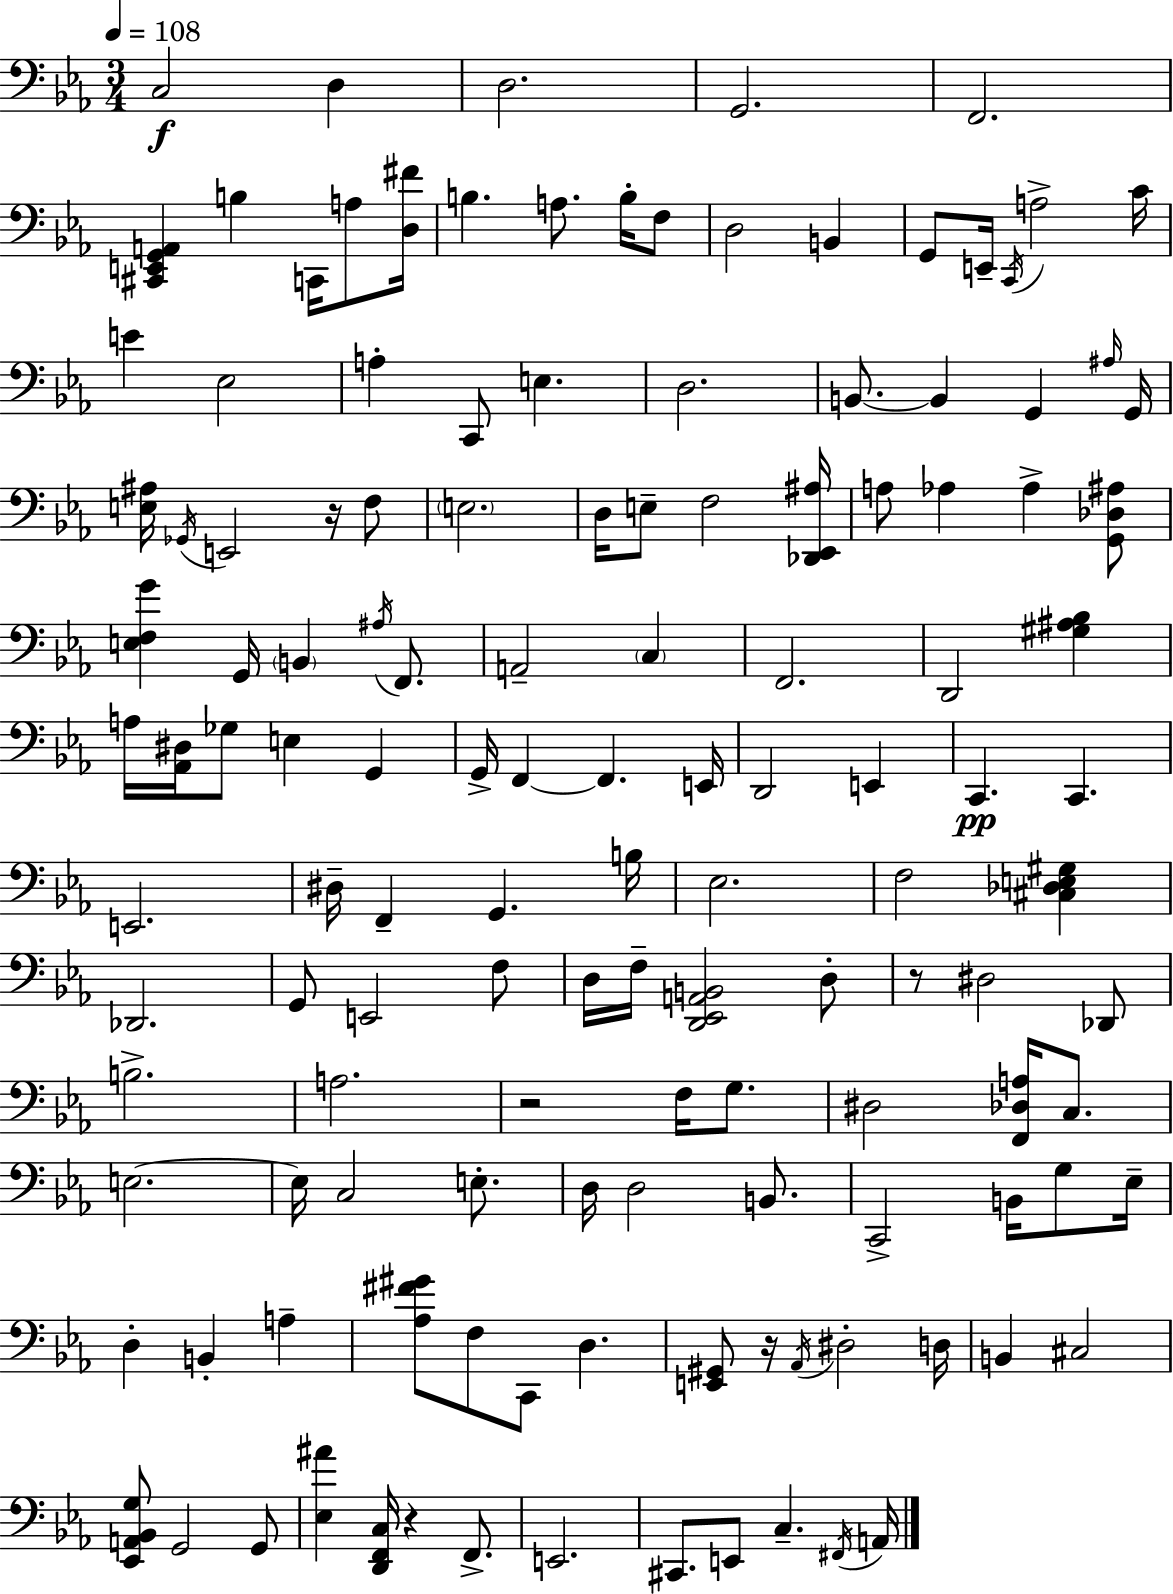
X:1
T:
M:3/4
L:1/8
Q:1/4=108
K:Cm clef=bass
!f!C,4 D,2 | D,6 | G,,6 | F,,6 |
[^C,,=E,,G,,=A,,]2 =B,2 =C,,/2 =A, [D,^F]/2 | =B,3 =A,3/2 .=B,/2 F, | D,4 =B,,2 | G,, !tenuto!=E,,/2 {/C,,/2} !accent!=A,4 C/2 |
=E2 _E,4 | .=A,2 C,, =E,3 | D,6 | =B,,3/2- =B,,2 G,,2 {^A,/2} G,,/2 |
[=E,^A,]/2 {/_G,,/2} =E,,4 z/2 F, | =E,6 | D,/2 !tenuto!=E, F,4 [_D,,_E,,^A,]/2 | =A, _A,2 !accent!_A,2 [G,,_D,^A,] |
[=E,F,G]2 G,,/2 =B,,2 {/^A,/2} F,,3/2 | !tenuto!=A,,4 C,2 | F,,6 | D,,4 [^G,^A,B,]2 |
=A,/2 [_A,,^D,]/2 _G, =E,2 =G,,2 | !accent!G,,/2 F,,2- F,,3 =E,,/2 | D,,4 =E,,2 | !pp!C,,3 C,,3 |
=E,,6 | !tenuto!^D,/2 !tenuto!F,,2 G,,3 =B,/2 | E,6 | F,4 [^C,_D,=E,^G,]2 |
_D,,6 | G,, =E,,4 F, | D,/2 !tenuto!F,/2 [D,,E,,=A,,=B,,]4 .D, | z ^D,4 _D,, |
!accent!=B,6 | =A,6 | z4 F,/2 G,3/2 | ^D,4 [F,,_D,=A,]/2 C,3/2 |
=E,6- | =E,/2 C,4 .=E,3/2 | D,/2 D,4 =B,,3/2 | !accent!C,,4 =B,,/2 G, !tenuto!E,/2 |
.D,2 .=B,,2 !tenuto!=A,2 | [A,^F^G] =F, C,, D,3 | [=E,,^G,,] z/2 {/A,,/2} .^D,4 =D,/2 | =B,,2 ^C,4 |
[E,,=A,,B,,G,] G,,4 G,, | [E,^A]2 [D,,F,,C,]/2 z2 !accent!F,,3/2 | =E,,6 | ^C,,3/2 =E,, !tenuto!=C,3 {/^F,,/2} =A,,/2 |]